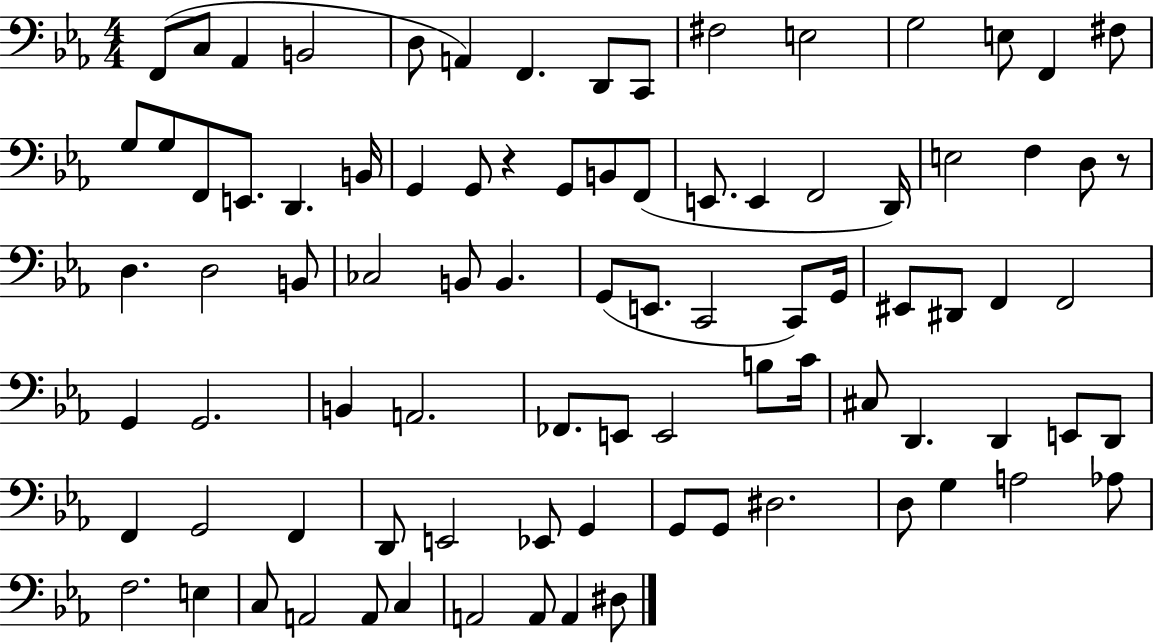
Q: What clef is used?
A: bass